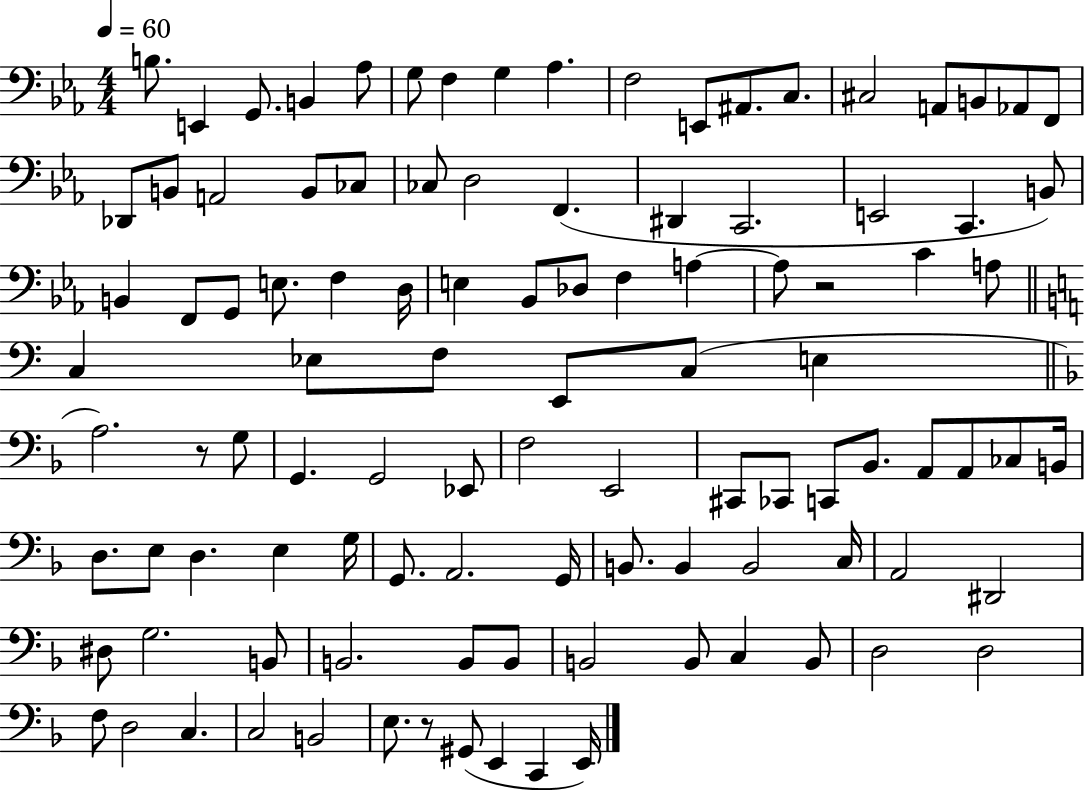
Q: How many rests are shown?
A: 3